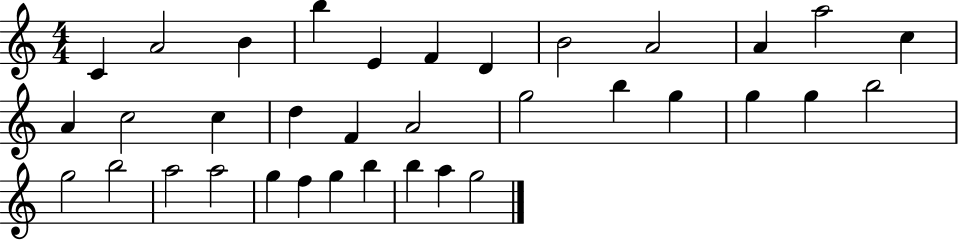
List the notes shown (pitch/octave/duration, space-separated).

C4/q A4/h B4/q B5/q E4/q F4/q D4/q B4/h A4/h A4/q A5/h C5/q A4/q C5/h C5/q D5/q F4/q A4/h G5/h B5/q G5/q G5/q G5/q B5/h G5/h B5/h A5/h A5/h G5/q F5/q G5/q B5/q B5/q A5/q G5/h